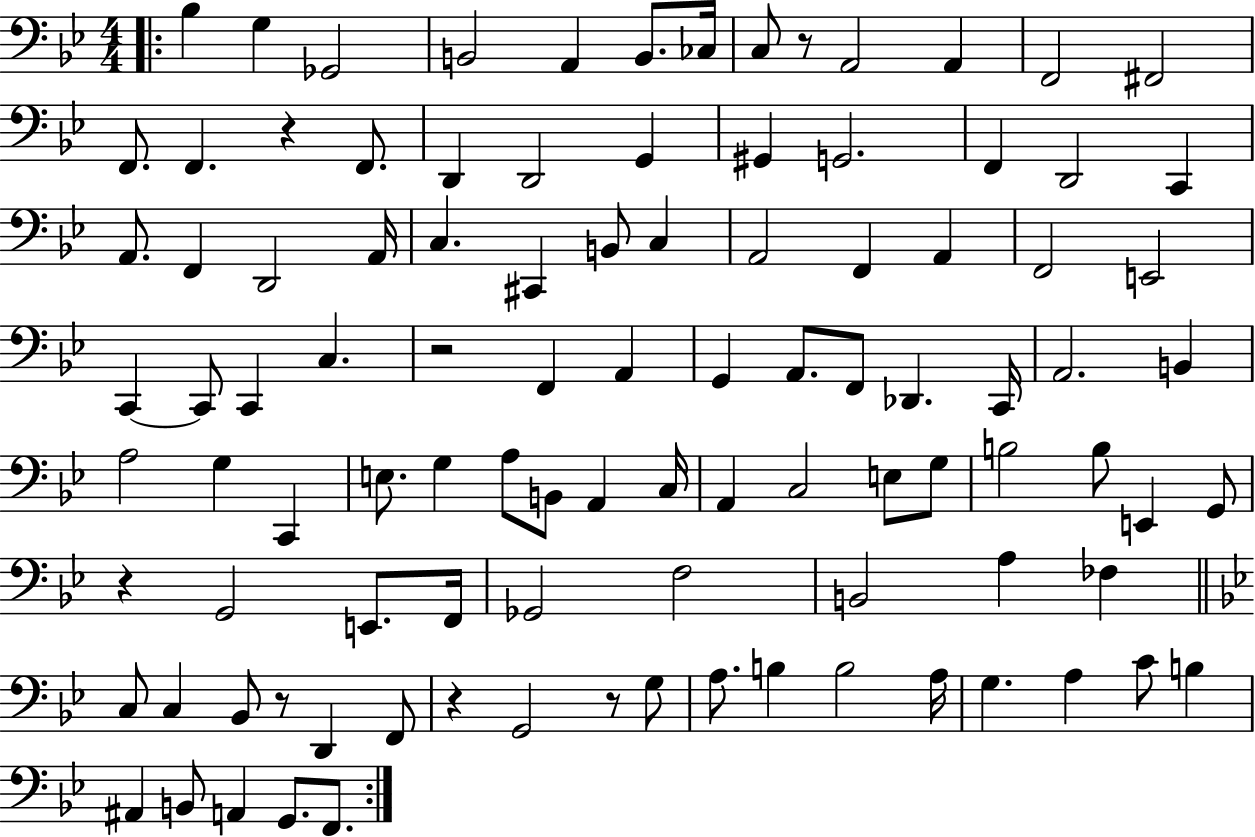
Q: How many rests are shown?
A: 7